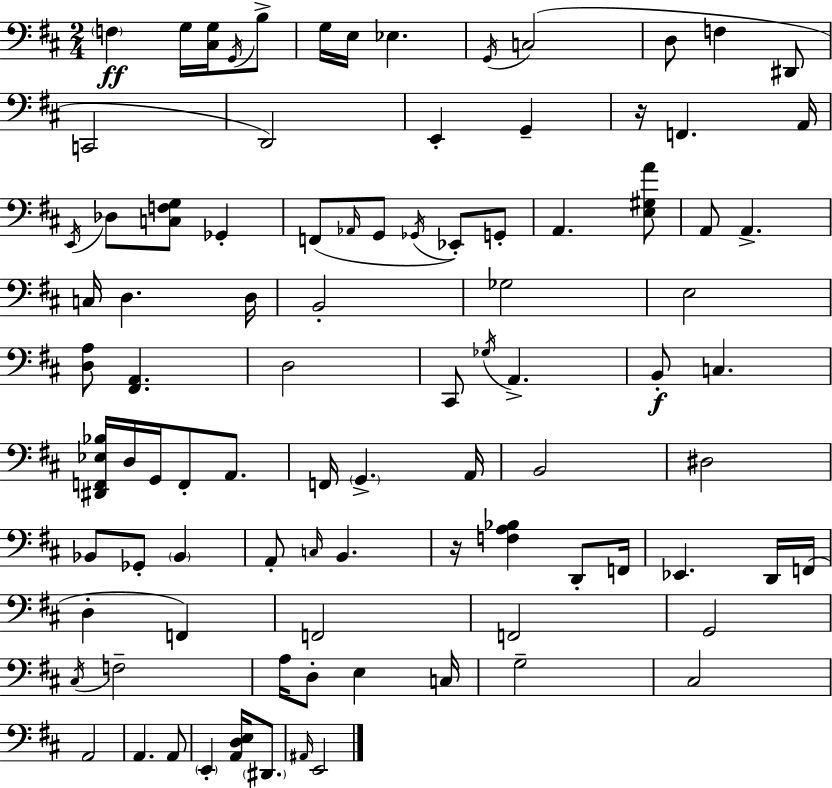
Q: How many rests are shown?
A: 2